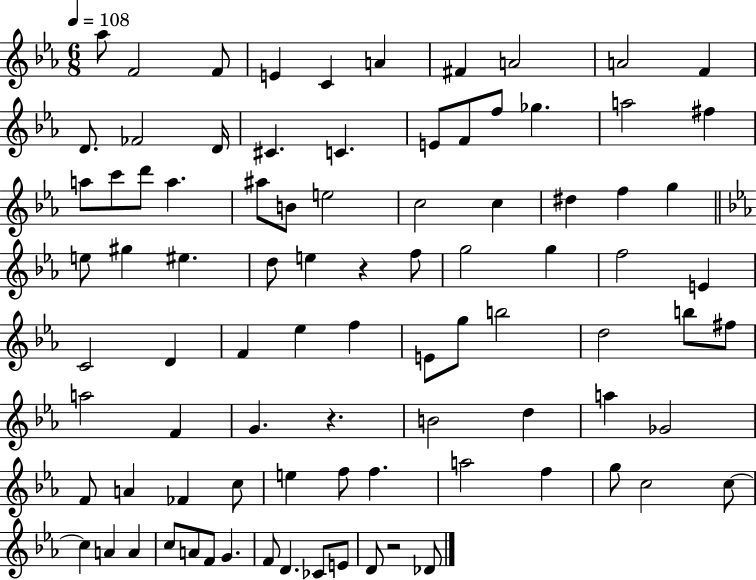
{
  \clef treble
  \numericTimeSignature
  \time 6/8
  \key ees \major
  \tempo 4 = 108
  aes''8 f'2 f'8 | e'4 c'4 a'4 | fis'4 a'2 | a'2 f'4 | \break d'8. fes'2 d'16 | cis'4. c'4. | e'8 f'8 f''8 ges''4. | a''2 fis''4 | \break a''8 c'''8 d'''8 a''4. | ais''8 b'8 e''2 | c''2 c''4 | dis''4 f''4 g''4 | \break \bar "||" \break \key c \minor e''8 gis''4 eis''4. | d''8 e''4 r4 f''8 | g''2 g''4 | f''2 e'4 | \break c'2 d'4 | f'4 ees''4 f''4 | e'8 g''8 b''2 | d''2 b''8 fis''8 | \break a''2 f'4 | g'4. r4. | b'2 d''4 | a''4 ges'2 | \break f'8 a'4 fes'4 c''8 | e''4 f''8 f''4. | a''2 f''4 | g''8 c''2 c''8~ | \break c''4 a'4 a'4 | c''8 a'8 f'8 g'4. | f'8 d'4. ces'8 e'8 | d'8 r2 des'8 | \break \bar "|."
}